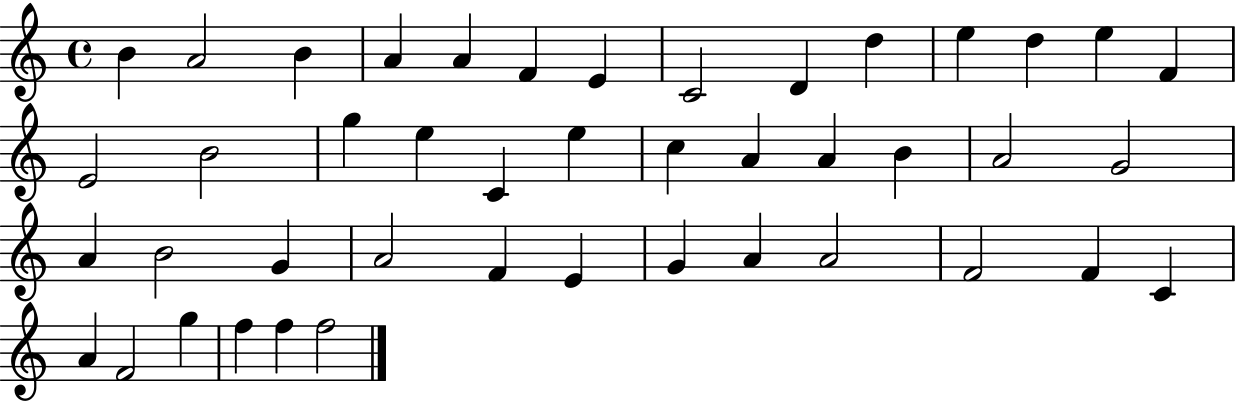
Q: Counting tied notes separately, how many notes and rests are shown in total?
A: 44